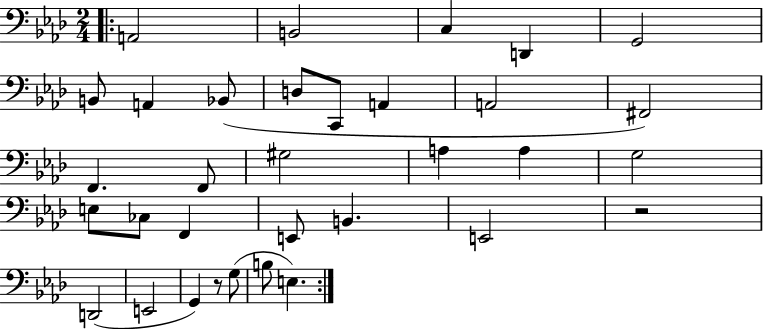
X:1
T:
M:2/4
L:1/8
K:Ab clef=bass
|: =A,,4 | =B,,4 | C,2 =D,,2 | G,,4 |
=B,, =A,,2 (_B,, | =D, C,, =A,,2 | =A,,4 | ^F,,4) |
F,,3 F,, | ^G,4 | =A,2 =A,2 | G,4 |
=E, _C, F,,2 | =E,, =B,,3 | =E,,4 | z4 |
(=D,,4 | =E,,4 | G,,2) z (G, | =B, =E,3) :|